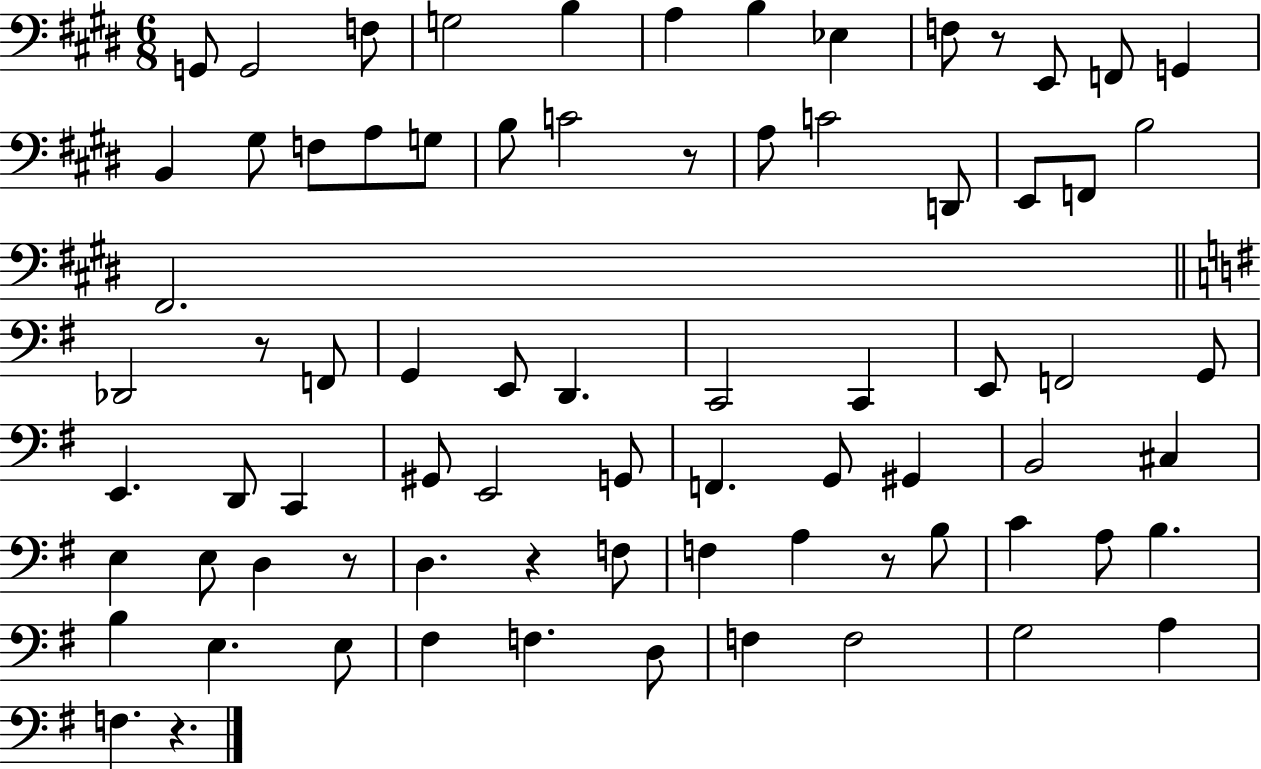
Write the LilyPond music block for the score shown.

{
  \clef bass
  \numericTimeSignature
  \time 6/8
  \key e \major
  g,8 g,2 f8 | g2 b4 | a4 b4 ees4 | f8 r8 e,8 f,8 g,4 | \break b,4 gis8 f8 a8 g8 | b8 c'2 r8 | a8 c'2 d,8 | e,8 f,8 b2 | \break fis,2. | \bar "||" \break \key e \minor des,2 r8 f,8 | g,4 e,8 d,4. | c,2 c,4 | e,8 f,2 g,8 | \break e,4. d,8 c,4 | gis,8 e,2 g,8 | f,4. g,8 gis,4 | b,2 cis4 | \break e4 e8 d4 r8 | d4. r4 f8 | f4 a4 r8 b8 | c'4 a8 b4. | \break b4 e4. e8 | fis4 f4. d8 | f4 f2 | g2 a4 | \break f4. r4. | \bar "|."
}